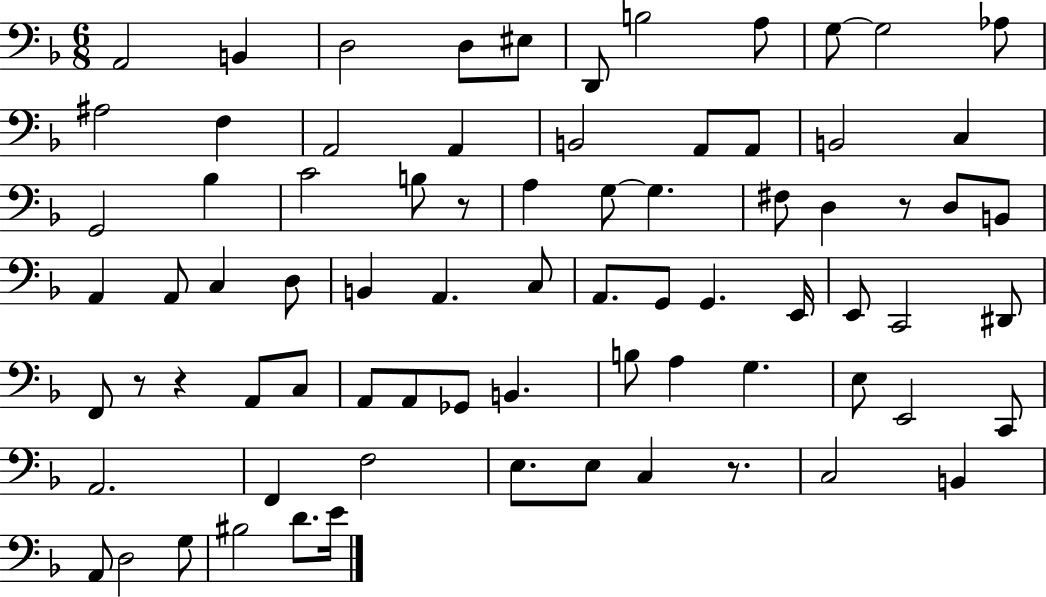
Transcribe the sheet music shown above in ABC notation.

X:1
T:
M:6/8
L:1/8
K:F clef=bass
A,,4 =B,,2 | D,4 D, ^E, | D,, =B,4 A, | G,- G,4 _A, |
^A,4 F,2 | A,,4 A,,2 | =B,,4 A,, A,, | =B,,4 C,2 |
G,,4 B,2 | C4 =B, z | A,2 G,- G,3 | ^F, D,2 z D, =B,, |
A,,2 A,, C,2 D, | =B,,2 A,,3 C, | A,,3/2 G,, G,,3 E,,/2 | E,, C,,4 ^D,, |
F,, z z2 A,, C, | A,, A,, _G,, =B,,3 | =B, A,2 G,3 | E, E,,4 C,, |
A,,6 | F,,2 F,4 | E,3/2 E, C,2 z3/2 | C,4 =B,,2 |
A,, D,4 G, | ^B,4 D3/2 E/2 |]